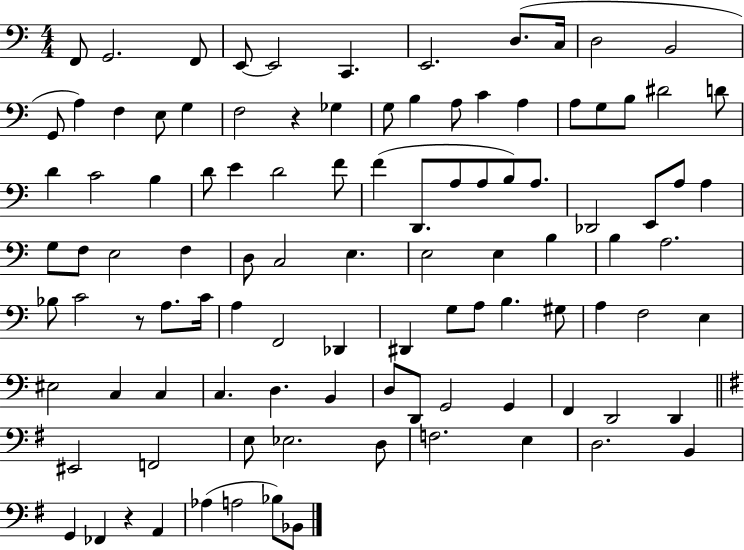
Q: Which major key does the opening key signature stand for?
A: C major